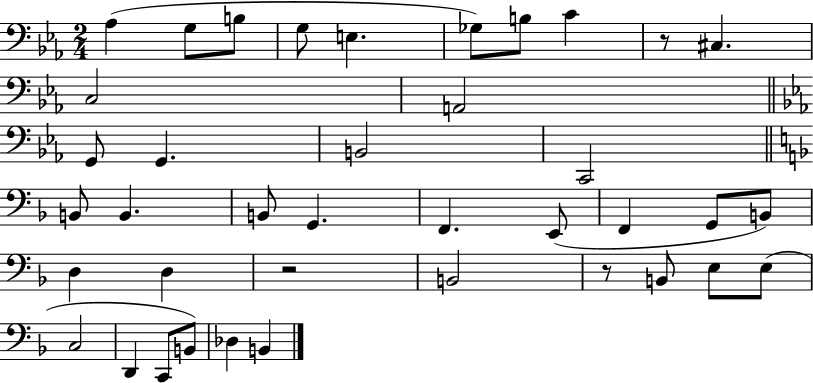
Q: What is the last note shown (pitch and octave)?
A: B2